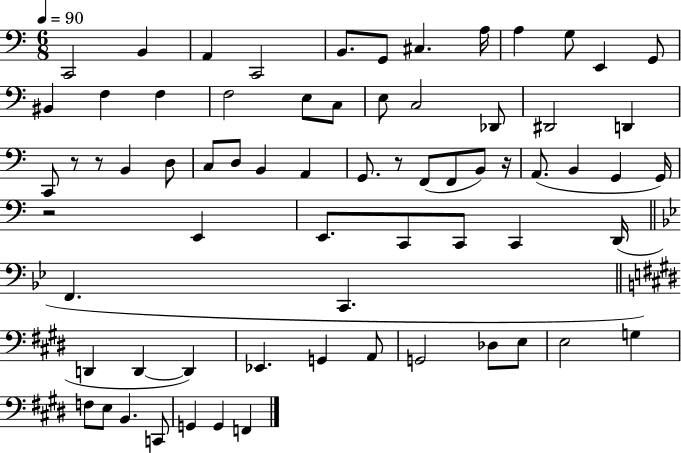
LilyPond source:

{
  \clef bass
  \numericTimeSignature
  \time 6/8
  \key c \major
  \tempo 4 = 90
  c,2 b,4 | a,4 c,2 | b,8. g,8 cis4. a16 | a4 g8 e,4 g,8 | \break bis,4 f4 f4 | f2 e8 c8 | e8 c2 des,8 | dis,2 d,4 | \break c,8 r8 r8 b,4 d8 | c8 d8 b,4 a,4 | g,8. r8 f,8( f,8 b,8) r16 | a,8.( b,4 g,4 g,16) | \break r2 e,4 | e,8. c,8 c,8 c,4 d,16( | \bar "||" \break \key bes \major f,4. c,4. | \bar "||" \break \key e \major d,4 d,4~ d,4) | ees,4. g,4 a,8 | g,2 des8 e8 | e2 g4 | \break f8 e8 b,4. c,8 | g,4 g,4 f,4 | \bar "|."
}